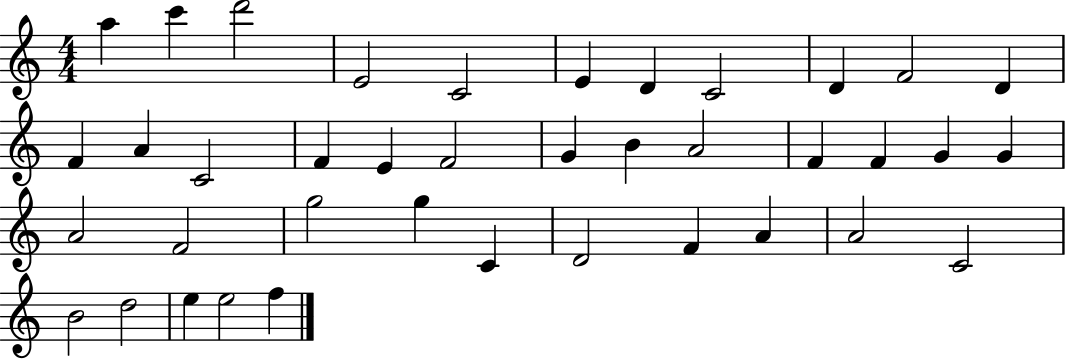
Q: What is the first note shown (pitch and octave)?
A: A5